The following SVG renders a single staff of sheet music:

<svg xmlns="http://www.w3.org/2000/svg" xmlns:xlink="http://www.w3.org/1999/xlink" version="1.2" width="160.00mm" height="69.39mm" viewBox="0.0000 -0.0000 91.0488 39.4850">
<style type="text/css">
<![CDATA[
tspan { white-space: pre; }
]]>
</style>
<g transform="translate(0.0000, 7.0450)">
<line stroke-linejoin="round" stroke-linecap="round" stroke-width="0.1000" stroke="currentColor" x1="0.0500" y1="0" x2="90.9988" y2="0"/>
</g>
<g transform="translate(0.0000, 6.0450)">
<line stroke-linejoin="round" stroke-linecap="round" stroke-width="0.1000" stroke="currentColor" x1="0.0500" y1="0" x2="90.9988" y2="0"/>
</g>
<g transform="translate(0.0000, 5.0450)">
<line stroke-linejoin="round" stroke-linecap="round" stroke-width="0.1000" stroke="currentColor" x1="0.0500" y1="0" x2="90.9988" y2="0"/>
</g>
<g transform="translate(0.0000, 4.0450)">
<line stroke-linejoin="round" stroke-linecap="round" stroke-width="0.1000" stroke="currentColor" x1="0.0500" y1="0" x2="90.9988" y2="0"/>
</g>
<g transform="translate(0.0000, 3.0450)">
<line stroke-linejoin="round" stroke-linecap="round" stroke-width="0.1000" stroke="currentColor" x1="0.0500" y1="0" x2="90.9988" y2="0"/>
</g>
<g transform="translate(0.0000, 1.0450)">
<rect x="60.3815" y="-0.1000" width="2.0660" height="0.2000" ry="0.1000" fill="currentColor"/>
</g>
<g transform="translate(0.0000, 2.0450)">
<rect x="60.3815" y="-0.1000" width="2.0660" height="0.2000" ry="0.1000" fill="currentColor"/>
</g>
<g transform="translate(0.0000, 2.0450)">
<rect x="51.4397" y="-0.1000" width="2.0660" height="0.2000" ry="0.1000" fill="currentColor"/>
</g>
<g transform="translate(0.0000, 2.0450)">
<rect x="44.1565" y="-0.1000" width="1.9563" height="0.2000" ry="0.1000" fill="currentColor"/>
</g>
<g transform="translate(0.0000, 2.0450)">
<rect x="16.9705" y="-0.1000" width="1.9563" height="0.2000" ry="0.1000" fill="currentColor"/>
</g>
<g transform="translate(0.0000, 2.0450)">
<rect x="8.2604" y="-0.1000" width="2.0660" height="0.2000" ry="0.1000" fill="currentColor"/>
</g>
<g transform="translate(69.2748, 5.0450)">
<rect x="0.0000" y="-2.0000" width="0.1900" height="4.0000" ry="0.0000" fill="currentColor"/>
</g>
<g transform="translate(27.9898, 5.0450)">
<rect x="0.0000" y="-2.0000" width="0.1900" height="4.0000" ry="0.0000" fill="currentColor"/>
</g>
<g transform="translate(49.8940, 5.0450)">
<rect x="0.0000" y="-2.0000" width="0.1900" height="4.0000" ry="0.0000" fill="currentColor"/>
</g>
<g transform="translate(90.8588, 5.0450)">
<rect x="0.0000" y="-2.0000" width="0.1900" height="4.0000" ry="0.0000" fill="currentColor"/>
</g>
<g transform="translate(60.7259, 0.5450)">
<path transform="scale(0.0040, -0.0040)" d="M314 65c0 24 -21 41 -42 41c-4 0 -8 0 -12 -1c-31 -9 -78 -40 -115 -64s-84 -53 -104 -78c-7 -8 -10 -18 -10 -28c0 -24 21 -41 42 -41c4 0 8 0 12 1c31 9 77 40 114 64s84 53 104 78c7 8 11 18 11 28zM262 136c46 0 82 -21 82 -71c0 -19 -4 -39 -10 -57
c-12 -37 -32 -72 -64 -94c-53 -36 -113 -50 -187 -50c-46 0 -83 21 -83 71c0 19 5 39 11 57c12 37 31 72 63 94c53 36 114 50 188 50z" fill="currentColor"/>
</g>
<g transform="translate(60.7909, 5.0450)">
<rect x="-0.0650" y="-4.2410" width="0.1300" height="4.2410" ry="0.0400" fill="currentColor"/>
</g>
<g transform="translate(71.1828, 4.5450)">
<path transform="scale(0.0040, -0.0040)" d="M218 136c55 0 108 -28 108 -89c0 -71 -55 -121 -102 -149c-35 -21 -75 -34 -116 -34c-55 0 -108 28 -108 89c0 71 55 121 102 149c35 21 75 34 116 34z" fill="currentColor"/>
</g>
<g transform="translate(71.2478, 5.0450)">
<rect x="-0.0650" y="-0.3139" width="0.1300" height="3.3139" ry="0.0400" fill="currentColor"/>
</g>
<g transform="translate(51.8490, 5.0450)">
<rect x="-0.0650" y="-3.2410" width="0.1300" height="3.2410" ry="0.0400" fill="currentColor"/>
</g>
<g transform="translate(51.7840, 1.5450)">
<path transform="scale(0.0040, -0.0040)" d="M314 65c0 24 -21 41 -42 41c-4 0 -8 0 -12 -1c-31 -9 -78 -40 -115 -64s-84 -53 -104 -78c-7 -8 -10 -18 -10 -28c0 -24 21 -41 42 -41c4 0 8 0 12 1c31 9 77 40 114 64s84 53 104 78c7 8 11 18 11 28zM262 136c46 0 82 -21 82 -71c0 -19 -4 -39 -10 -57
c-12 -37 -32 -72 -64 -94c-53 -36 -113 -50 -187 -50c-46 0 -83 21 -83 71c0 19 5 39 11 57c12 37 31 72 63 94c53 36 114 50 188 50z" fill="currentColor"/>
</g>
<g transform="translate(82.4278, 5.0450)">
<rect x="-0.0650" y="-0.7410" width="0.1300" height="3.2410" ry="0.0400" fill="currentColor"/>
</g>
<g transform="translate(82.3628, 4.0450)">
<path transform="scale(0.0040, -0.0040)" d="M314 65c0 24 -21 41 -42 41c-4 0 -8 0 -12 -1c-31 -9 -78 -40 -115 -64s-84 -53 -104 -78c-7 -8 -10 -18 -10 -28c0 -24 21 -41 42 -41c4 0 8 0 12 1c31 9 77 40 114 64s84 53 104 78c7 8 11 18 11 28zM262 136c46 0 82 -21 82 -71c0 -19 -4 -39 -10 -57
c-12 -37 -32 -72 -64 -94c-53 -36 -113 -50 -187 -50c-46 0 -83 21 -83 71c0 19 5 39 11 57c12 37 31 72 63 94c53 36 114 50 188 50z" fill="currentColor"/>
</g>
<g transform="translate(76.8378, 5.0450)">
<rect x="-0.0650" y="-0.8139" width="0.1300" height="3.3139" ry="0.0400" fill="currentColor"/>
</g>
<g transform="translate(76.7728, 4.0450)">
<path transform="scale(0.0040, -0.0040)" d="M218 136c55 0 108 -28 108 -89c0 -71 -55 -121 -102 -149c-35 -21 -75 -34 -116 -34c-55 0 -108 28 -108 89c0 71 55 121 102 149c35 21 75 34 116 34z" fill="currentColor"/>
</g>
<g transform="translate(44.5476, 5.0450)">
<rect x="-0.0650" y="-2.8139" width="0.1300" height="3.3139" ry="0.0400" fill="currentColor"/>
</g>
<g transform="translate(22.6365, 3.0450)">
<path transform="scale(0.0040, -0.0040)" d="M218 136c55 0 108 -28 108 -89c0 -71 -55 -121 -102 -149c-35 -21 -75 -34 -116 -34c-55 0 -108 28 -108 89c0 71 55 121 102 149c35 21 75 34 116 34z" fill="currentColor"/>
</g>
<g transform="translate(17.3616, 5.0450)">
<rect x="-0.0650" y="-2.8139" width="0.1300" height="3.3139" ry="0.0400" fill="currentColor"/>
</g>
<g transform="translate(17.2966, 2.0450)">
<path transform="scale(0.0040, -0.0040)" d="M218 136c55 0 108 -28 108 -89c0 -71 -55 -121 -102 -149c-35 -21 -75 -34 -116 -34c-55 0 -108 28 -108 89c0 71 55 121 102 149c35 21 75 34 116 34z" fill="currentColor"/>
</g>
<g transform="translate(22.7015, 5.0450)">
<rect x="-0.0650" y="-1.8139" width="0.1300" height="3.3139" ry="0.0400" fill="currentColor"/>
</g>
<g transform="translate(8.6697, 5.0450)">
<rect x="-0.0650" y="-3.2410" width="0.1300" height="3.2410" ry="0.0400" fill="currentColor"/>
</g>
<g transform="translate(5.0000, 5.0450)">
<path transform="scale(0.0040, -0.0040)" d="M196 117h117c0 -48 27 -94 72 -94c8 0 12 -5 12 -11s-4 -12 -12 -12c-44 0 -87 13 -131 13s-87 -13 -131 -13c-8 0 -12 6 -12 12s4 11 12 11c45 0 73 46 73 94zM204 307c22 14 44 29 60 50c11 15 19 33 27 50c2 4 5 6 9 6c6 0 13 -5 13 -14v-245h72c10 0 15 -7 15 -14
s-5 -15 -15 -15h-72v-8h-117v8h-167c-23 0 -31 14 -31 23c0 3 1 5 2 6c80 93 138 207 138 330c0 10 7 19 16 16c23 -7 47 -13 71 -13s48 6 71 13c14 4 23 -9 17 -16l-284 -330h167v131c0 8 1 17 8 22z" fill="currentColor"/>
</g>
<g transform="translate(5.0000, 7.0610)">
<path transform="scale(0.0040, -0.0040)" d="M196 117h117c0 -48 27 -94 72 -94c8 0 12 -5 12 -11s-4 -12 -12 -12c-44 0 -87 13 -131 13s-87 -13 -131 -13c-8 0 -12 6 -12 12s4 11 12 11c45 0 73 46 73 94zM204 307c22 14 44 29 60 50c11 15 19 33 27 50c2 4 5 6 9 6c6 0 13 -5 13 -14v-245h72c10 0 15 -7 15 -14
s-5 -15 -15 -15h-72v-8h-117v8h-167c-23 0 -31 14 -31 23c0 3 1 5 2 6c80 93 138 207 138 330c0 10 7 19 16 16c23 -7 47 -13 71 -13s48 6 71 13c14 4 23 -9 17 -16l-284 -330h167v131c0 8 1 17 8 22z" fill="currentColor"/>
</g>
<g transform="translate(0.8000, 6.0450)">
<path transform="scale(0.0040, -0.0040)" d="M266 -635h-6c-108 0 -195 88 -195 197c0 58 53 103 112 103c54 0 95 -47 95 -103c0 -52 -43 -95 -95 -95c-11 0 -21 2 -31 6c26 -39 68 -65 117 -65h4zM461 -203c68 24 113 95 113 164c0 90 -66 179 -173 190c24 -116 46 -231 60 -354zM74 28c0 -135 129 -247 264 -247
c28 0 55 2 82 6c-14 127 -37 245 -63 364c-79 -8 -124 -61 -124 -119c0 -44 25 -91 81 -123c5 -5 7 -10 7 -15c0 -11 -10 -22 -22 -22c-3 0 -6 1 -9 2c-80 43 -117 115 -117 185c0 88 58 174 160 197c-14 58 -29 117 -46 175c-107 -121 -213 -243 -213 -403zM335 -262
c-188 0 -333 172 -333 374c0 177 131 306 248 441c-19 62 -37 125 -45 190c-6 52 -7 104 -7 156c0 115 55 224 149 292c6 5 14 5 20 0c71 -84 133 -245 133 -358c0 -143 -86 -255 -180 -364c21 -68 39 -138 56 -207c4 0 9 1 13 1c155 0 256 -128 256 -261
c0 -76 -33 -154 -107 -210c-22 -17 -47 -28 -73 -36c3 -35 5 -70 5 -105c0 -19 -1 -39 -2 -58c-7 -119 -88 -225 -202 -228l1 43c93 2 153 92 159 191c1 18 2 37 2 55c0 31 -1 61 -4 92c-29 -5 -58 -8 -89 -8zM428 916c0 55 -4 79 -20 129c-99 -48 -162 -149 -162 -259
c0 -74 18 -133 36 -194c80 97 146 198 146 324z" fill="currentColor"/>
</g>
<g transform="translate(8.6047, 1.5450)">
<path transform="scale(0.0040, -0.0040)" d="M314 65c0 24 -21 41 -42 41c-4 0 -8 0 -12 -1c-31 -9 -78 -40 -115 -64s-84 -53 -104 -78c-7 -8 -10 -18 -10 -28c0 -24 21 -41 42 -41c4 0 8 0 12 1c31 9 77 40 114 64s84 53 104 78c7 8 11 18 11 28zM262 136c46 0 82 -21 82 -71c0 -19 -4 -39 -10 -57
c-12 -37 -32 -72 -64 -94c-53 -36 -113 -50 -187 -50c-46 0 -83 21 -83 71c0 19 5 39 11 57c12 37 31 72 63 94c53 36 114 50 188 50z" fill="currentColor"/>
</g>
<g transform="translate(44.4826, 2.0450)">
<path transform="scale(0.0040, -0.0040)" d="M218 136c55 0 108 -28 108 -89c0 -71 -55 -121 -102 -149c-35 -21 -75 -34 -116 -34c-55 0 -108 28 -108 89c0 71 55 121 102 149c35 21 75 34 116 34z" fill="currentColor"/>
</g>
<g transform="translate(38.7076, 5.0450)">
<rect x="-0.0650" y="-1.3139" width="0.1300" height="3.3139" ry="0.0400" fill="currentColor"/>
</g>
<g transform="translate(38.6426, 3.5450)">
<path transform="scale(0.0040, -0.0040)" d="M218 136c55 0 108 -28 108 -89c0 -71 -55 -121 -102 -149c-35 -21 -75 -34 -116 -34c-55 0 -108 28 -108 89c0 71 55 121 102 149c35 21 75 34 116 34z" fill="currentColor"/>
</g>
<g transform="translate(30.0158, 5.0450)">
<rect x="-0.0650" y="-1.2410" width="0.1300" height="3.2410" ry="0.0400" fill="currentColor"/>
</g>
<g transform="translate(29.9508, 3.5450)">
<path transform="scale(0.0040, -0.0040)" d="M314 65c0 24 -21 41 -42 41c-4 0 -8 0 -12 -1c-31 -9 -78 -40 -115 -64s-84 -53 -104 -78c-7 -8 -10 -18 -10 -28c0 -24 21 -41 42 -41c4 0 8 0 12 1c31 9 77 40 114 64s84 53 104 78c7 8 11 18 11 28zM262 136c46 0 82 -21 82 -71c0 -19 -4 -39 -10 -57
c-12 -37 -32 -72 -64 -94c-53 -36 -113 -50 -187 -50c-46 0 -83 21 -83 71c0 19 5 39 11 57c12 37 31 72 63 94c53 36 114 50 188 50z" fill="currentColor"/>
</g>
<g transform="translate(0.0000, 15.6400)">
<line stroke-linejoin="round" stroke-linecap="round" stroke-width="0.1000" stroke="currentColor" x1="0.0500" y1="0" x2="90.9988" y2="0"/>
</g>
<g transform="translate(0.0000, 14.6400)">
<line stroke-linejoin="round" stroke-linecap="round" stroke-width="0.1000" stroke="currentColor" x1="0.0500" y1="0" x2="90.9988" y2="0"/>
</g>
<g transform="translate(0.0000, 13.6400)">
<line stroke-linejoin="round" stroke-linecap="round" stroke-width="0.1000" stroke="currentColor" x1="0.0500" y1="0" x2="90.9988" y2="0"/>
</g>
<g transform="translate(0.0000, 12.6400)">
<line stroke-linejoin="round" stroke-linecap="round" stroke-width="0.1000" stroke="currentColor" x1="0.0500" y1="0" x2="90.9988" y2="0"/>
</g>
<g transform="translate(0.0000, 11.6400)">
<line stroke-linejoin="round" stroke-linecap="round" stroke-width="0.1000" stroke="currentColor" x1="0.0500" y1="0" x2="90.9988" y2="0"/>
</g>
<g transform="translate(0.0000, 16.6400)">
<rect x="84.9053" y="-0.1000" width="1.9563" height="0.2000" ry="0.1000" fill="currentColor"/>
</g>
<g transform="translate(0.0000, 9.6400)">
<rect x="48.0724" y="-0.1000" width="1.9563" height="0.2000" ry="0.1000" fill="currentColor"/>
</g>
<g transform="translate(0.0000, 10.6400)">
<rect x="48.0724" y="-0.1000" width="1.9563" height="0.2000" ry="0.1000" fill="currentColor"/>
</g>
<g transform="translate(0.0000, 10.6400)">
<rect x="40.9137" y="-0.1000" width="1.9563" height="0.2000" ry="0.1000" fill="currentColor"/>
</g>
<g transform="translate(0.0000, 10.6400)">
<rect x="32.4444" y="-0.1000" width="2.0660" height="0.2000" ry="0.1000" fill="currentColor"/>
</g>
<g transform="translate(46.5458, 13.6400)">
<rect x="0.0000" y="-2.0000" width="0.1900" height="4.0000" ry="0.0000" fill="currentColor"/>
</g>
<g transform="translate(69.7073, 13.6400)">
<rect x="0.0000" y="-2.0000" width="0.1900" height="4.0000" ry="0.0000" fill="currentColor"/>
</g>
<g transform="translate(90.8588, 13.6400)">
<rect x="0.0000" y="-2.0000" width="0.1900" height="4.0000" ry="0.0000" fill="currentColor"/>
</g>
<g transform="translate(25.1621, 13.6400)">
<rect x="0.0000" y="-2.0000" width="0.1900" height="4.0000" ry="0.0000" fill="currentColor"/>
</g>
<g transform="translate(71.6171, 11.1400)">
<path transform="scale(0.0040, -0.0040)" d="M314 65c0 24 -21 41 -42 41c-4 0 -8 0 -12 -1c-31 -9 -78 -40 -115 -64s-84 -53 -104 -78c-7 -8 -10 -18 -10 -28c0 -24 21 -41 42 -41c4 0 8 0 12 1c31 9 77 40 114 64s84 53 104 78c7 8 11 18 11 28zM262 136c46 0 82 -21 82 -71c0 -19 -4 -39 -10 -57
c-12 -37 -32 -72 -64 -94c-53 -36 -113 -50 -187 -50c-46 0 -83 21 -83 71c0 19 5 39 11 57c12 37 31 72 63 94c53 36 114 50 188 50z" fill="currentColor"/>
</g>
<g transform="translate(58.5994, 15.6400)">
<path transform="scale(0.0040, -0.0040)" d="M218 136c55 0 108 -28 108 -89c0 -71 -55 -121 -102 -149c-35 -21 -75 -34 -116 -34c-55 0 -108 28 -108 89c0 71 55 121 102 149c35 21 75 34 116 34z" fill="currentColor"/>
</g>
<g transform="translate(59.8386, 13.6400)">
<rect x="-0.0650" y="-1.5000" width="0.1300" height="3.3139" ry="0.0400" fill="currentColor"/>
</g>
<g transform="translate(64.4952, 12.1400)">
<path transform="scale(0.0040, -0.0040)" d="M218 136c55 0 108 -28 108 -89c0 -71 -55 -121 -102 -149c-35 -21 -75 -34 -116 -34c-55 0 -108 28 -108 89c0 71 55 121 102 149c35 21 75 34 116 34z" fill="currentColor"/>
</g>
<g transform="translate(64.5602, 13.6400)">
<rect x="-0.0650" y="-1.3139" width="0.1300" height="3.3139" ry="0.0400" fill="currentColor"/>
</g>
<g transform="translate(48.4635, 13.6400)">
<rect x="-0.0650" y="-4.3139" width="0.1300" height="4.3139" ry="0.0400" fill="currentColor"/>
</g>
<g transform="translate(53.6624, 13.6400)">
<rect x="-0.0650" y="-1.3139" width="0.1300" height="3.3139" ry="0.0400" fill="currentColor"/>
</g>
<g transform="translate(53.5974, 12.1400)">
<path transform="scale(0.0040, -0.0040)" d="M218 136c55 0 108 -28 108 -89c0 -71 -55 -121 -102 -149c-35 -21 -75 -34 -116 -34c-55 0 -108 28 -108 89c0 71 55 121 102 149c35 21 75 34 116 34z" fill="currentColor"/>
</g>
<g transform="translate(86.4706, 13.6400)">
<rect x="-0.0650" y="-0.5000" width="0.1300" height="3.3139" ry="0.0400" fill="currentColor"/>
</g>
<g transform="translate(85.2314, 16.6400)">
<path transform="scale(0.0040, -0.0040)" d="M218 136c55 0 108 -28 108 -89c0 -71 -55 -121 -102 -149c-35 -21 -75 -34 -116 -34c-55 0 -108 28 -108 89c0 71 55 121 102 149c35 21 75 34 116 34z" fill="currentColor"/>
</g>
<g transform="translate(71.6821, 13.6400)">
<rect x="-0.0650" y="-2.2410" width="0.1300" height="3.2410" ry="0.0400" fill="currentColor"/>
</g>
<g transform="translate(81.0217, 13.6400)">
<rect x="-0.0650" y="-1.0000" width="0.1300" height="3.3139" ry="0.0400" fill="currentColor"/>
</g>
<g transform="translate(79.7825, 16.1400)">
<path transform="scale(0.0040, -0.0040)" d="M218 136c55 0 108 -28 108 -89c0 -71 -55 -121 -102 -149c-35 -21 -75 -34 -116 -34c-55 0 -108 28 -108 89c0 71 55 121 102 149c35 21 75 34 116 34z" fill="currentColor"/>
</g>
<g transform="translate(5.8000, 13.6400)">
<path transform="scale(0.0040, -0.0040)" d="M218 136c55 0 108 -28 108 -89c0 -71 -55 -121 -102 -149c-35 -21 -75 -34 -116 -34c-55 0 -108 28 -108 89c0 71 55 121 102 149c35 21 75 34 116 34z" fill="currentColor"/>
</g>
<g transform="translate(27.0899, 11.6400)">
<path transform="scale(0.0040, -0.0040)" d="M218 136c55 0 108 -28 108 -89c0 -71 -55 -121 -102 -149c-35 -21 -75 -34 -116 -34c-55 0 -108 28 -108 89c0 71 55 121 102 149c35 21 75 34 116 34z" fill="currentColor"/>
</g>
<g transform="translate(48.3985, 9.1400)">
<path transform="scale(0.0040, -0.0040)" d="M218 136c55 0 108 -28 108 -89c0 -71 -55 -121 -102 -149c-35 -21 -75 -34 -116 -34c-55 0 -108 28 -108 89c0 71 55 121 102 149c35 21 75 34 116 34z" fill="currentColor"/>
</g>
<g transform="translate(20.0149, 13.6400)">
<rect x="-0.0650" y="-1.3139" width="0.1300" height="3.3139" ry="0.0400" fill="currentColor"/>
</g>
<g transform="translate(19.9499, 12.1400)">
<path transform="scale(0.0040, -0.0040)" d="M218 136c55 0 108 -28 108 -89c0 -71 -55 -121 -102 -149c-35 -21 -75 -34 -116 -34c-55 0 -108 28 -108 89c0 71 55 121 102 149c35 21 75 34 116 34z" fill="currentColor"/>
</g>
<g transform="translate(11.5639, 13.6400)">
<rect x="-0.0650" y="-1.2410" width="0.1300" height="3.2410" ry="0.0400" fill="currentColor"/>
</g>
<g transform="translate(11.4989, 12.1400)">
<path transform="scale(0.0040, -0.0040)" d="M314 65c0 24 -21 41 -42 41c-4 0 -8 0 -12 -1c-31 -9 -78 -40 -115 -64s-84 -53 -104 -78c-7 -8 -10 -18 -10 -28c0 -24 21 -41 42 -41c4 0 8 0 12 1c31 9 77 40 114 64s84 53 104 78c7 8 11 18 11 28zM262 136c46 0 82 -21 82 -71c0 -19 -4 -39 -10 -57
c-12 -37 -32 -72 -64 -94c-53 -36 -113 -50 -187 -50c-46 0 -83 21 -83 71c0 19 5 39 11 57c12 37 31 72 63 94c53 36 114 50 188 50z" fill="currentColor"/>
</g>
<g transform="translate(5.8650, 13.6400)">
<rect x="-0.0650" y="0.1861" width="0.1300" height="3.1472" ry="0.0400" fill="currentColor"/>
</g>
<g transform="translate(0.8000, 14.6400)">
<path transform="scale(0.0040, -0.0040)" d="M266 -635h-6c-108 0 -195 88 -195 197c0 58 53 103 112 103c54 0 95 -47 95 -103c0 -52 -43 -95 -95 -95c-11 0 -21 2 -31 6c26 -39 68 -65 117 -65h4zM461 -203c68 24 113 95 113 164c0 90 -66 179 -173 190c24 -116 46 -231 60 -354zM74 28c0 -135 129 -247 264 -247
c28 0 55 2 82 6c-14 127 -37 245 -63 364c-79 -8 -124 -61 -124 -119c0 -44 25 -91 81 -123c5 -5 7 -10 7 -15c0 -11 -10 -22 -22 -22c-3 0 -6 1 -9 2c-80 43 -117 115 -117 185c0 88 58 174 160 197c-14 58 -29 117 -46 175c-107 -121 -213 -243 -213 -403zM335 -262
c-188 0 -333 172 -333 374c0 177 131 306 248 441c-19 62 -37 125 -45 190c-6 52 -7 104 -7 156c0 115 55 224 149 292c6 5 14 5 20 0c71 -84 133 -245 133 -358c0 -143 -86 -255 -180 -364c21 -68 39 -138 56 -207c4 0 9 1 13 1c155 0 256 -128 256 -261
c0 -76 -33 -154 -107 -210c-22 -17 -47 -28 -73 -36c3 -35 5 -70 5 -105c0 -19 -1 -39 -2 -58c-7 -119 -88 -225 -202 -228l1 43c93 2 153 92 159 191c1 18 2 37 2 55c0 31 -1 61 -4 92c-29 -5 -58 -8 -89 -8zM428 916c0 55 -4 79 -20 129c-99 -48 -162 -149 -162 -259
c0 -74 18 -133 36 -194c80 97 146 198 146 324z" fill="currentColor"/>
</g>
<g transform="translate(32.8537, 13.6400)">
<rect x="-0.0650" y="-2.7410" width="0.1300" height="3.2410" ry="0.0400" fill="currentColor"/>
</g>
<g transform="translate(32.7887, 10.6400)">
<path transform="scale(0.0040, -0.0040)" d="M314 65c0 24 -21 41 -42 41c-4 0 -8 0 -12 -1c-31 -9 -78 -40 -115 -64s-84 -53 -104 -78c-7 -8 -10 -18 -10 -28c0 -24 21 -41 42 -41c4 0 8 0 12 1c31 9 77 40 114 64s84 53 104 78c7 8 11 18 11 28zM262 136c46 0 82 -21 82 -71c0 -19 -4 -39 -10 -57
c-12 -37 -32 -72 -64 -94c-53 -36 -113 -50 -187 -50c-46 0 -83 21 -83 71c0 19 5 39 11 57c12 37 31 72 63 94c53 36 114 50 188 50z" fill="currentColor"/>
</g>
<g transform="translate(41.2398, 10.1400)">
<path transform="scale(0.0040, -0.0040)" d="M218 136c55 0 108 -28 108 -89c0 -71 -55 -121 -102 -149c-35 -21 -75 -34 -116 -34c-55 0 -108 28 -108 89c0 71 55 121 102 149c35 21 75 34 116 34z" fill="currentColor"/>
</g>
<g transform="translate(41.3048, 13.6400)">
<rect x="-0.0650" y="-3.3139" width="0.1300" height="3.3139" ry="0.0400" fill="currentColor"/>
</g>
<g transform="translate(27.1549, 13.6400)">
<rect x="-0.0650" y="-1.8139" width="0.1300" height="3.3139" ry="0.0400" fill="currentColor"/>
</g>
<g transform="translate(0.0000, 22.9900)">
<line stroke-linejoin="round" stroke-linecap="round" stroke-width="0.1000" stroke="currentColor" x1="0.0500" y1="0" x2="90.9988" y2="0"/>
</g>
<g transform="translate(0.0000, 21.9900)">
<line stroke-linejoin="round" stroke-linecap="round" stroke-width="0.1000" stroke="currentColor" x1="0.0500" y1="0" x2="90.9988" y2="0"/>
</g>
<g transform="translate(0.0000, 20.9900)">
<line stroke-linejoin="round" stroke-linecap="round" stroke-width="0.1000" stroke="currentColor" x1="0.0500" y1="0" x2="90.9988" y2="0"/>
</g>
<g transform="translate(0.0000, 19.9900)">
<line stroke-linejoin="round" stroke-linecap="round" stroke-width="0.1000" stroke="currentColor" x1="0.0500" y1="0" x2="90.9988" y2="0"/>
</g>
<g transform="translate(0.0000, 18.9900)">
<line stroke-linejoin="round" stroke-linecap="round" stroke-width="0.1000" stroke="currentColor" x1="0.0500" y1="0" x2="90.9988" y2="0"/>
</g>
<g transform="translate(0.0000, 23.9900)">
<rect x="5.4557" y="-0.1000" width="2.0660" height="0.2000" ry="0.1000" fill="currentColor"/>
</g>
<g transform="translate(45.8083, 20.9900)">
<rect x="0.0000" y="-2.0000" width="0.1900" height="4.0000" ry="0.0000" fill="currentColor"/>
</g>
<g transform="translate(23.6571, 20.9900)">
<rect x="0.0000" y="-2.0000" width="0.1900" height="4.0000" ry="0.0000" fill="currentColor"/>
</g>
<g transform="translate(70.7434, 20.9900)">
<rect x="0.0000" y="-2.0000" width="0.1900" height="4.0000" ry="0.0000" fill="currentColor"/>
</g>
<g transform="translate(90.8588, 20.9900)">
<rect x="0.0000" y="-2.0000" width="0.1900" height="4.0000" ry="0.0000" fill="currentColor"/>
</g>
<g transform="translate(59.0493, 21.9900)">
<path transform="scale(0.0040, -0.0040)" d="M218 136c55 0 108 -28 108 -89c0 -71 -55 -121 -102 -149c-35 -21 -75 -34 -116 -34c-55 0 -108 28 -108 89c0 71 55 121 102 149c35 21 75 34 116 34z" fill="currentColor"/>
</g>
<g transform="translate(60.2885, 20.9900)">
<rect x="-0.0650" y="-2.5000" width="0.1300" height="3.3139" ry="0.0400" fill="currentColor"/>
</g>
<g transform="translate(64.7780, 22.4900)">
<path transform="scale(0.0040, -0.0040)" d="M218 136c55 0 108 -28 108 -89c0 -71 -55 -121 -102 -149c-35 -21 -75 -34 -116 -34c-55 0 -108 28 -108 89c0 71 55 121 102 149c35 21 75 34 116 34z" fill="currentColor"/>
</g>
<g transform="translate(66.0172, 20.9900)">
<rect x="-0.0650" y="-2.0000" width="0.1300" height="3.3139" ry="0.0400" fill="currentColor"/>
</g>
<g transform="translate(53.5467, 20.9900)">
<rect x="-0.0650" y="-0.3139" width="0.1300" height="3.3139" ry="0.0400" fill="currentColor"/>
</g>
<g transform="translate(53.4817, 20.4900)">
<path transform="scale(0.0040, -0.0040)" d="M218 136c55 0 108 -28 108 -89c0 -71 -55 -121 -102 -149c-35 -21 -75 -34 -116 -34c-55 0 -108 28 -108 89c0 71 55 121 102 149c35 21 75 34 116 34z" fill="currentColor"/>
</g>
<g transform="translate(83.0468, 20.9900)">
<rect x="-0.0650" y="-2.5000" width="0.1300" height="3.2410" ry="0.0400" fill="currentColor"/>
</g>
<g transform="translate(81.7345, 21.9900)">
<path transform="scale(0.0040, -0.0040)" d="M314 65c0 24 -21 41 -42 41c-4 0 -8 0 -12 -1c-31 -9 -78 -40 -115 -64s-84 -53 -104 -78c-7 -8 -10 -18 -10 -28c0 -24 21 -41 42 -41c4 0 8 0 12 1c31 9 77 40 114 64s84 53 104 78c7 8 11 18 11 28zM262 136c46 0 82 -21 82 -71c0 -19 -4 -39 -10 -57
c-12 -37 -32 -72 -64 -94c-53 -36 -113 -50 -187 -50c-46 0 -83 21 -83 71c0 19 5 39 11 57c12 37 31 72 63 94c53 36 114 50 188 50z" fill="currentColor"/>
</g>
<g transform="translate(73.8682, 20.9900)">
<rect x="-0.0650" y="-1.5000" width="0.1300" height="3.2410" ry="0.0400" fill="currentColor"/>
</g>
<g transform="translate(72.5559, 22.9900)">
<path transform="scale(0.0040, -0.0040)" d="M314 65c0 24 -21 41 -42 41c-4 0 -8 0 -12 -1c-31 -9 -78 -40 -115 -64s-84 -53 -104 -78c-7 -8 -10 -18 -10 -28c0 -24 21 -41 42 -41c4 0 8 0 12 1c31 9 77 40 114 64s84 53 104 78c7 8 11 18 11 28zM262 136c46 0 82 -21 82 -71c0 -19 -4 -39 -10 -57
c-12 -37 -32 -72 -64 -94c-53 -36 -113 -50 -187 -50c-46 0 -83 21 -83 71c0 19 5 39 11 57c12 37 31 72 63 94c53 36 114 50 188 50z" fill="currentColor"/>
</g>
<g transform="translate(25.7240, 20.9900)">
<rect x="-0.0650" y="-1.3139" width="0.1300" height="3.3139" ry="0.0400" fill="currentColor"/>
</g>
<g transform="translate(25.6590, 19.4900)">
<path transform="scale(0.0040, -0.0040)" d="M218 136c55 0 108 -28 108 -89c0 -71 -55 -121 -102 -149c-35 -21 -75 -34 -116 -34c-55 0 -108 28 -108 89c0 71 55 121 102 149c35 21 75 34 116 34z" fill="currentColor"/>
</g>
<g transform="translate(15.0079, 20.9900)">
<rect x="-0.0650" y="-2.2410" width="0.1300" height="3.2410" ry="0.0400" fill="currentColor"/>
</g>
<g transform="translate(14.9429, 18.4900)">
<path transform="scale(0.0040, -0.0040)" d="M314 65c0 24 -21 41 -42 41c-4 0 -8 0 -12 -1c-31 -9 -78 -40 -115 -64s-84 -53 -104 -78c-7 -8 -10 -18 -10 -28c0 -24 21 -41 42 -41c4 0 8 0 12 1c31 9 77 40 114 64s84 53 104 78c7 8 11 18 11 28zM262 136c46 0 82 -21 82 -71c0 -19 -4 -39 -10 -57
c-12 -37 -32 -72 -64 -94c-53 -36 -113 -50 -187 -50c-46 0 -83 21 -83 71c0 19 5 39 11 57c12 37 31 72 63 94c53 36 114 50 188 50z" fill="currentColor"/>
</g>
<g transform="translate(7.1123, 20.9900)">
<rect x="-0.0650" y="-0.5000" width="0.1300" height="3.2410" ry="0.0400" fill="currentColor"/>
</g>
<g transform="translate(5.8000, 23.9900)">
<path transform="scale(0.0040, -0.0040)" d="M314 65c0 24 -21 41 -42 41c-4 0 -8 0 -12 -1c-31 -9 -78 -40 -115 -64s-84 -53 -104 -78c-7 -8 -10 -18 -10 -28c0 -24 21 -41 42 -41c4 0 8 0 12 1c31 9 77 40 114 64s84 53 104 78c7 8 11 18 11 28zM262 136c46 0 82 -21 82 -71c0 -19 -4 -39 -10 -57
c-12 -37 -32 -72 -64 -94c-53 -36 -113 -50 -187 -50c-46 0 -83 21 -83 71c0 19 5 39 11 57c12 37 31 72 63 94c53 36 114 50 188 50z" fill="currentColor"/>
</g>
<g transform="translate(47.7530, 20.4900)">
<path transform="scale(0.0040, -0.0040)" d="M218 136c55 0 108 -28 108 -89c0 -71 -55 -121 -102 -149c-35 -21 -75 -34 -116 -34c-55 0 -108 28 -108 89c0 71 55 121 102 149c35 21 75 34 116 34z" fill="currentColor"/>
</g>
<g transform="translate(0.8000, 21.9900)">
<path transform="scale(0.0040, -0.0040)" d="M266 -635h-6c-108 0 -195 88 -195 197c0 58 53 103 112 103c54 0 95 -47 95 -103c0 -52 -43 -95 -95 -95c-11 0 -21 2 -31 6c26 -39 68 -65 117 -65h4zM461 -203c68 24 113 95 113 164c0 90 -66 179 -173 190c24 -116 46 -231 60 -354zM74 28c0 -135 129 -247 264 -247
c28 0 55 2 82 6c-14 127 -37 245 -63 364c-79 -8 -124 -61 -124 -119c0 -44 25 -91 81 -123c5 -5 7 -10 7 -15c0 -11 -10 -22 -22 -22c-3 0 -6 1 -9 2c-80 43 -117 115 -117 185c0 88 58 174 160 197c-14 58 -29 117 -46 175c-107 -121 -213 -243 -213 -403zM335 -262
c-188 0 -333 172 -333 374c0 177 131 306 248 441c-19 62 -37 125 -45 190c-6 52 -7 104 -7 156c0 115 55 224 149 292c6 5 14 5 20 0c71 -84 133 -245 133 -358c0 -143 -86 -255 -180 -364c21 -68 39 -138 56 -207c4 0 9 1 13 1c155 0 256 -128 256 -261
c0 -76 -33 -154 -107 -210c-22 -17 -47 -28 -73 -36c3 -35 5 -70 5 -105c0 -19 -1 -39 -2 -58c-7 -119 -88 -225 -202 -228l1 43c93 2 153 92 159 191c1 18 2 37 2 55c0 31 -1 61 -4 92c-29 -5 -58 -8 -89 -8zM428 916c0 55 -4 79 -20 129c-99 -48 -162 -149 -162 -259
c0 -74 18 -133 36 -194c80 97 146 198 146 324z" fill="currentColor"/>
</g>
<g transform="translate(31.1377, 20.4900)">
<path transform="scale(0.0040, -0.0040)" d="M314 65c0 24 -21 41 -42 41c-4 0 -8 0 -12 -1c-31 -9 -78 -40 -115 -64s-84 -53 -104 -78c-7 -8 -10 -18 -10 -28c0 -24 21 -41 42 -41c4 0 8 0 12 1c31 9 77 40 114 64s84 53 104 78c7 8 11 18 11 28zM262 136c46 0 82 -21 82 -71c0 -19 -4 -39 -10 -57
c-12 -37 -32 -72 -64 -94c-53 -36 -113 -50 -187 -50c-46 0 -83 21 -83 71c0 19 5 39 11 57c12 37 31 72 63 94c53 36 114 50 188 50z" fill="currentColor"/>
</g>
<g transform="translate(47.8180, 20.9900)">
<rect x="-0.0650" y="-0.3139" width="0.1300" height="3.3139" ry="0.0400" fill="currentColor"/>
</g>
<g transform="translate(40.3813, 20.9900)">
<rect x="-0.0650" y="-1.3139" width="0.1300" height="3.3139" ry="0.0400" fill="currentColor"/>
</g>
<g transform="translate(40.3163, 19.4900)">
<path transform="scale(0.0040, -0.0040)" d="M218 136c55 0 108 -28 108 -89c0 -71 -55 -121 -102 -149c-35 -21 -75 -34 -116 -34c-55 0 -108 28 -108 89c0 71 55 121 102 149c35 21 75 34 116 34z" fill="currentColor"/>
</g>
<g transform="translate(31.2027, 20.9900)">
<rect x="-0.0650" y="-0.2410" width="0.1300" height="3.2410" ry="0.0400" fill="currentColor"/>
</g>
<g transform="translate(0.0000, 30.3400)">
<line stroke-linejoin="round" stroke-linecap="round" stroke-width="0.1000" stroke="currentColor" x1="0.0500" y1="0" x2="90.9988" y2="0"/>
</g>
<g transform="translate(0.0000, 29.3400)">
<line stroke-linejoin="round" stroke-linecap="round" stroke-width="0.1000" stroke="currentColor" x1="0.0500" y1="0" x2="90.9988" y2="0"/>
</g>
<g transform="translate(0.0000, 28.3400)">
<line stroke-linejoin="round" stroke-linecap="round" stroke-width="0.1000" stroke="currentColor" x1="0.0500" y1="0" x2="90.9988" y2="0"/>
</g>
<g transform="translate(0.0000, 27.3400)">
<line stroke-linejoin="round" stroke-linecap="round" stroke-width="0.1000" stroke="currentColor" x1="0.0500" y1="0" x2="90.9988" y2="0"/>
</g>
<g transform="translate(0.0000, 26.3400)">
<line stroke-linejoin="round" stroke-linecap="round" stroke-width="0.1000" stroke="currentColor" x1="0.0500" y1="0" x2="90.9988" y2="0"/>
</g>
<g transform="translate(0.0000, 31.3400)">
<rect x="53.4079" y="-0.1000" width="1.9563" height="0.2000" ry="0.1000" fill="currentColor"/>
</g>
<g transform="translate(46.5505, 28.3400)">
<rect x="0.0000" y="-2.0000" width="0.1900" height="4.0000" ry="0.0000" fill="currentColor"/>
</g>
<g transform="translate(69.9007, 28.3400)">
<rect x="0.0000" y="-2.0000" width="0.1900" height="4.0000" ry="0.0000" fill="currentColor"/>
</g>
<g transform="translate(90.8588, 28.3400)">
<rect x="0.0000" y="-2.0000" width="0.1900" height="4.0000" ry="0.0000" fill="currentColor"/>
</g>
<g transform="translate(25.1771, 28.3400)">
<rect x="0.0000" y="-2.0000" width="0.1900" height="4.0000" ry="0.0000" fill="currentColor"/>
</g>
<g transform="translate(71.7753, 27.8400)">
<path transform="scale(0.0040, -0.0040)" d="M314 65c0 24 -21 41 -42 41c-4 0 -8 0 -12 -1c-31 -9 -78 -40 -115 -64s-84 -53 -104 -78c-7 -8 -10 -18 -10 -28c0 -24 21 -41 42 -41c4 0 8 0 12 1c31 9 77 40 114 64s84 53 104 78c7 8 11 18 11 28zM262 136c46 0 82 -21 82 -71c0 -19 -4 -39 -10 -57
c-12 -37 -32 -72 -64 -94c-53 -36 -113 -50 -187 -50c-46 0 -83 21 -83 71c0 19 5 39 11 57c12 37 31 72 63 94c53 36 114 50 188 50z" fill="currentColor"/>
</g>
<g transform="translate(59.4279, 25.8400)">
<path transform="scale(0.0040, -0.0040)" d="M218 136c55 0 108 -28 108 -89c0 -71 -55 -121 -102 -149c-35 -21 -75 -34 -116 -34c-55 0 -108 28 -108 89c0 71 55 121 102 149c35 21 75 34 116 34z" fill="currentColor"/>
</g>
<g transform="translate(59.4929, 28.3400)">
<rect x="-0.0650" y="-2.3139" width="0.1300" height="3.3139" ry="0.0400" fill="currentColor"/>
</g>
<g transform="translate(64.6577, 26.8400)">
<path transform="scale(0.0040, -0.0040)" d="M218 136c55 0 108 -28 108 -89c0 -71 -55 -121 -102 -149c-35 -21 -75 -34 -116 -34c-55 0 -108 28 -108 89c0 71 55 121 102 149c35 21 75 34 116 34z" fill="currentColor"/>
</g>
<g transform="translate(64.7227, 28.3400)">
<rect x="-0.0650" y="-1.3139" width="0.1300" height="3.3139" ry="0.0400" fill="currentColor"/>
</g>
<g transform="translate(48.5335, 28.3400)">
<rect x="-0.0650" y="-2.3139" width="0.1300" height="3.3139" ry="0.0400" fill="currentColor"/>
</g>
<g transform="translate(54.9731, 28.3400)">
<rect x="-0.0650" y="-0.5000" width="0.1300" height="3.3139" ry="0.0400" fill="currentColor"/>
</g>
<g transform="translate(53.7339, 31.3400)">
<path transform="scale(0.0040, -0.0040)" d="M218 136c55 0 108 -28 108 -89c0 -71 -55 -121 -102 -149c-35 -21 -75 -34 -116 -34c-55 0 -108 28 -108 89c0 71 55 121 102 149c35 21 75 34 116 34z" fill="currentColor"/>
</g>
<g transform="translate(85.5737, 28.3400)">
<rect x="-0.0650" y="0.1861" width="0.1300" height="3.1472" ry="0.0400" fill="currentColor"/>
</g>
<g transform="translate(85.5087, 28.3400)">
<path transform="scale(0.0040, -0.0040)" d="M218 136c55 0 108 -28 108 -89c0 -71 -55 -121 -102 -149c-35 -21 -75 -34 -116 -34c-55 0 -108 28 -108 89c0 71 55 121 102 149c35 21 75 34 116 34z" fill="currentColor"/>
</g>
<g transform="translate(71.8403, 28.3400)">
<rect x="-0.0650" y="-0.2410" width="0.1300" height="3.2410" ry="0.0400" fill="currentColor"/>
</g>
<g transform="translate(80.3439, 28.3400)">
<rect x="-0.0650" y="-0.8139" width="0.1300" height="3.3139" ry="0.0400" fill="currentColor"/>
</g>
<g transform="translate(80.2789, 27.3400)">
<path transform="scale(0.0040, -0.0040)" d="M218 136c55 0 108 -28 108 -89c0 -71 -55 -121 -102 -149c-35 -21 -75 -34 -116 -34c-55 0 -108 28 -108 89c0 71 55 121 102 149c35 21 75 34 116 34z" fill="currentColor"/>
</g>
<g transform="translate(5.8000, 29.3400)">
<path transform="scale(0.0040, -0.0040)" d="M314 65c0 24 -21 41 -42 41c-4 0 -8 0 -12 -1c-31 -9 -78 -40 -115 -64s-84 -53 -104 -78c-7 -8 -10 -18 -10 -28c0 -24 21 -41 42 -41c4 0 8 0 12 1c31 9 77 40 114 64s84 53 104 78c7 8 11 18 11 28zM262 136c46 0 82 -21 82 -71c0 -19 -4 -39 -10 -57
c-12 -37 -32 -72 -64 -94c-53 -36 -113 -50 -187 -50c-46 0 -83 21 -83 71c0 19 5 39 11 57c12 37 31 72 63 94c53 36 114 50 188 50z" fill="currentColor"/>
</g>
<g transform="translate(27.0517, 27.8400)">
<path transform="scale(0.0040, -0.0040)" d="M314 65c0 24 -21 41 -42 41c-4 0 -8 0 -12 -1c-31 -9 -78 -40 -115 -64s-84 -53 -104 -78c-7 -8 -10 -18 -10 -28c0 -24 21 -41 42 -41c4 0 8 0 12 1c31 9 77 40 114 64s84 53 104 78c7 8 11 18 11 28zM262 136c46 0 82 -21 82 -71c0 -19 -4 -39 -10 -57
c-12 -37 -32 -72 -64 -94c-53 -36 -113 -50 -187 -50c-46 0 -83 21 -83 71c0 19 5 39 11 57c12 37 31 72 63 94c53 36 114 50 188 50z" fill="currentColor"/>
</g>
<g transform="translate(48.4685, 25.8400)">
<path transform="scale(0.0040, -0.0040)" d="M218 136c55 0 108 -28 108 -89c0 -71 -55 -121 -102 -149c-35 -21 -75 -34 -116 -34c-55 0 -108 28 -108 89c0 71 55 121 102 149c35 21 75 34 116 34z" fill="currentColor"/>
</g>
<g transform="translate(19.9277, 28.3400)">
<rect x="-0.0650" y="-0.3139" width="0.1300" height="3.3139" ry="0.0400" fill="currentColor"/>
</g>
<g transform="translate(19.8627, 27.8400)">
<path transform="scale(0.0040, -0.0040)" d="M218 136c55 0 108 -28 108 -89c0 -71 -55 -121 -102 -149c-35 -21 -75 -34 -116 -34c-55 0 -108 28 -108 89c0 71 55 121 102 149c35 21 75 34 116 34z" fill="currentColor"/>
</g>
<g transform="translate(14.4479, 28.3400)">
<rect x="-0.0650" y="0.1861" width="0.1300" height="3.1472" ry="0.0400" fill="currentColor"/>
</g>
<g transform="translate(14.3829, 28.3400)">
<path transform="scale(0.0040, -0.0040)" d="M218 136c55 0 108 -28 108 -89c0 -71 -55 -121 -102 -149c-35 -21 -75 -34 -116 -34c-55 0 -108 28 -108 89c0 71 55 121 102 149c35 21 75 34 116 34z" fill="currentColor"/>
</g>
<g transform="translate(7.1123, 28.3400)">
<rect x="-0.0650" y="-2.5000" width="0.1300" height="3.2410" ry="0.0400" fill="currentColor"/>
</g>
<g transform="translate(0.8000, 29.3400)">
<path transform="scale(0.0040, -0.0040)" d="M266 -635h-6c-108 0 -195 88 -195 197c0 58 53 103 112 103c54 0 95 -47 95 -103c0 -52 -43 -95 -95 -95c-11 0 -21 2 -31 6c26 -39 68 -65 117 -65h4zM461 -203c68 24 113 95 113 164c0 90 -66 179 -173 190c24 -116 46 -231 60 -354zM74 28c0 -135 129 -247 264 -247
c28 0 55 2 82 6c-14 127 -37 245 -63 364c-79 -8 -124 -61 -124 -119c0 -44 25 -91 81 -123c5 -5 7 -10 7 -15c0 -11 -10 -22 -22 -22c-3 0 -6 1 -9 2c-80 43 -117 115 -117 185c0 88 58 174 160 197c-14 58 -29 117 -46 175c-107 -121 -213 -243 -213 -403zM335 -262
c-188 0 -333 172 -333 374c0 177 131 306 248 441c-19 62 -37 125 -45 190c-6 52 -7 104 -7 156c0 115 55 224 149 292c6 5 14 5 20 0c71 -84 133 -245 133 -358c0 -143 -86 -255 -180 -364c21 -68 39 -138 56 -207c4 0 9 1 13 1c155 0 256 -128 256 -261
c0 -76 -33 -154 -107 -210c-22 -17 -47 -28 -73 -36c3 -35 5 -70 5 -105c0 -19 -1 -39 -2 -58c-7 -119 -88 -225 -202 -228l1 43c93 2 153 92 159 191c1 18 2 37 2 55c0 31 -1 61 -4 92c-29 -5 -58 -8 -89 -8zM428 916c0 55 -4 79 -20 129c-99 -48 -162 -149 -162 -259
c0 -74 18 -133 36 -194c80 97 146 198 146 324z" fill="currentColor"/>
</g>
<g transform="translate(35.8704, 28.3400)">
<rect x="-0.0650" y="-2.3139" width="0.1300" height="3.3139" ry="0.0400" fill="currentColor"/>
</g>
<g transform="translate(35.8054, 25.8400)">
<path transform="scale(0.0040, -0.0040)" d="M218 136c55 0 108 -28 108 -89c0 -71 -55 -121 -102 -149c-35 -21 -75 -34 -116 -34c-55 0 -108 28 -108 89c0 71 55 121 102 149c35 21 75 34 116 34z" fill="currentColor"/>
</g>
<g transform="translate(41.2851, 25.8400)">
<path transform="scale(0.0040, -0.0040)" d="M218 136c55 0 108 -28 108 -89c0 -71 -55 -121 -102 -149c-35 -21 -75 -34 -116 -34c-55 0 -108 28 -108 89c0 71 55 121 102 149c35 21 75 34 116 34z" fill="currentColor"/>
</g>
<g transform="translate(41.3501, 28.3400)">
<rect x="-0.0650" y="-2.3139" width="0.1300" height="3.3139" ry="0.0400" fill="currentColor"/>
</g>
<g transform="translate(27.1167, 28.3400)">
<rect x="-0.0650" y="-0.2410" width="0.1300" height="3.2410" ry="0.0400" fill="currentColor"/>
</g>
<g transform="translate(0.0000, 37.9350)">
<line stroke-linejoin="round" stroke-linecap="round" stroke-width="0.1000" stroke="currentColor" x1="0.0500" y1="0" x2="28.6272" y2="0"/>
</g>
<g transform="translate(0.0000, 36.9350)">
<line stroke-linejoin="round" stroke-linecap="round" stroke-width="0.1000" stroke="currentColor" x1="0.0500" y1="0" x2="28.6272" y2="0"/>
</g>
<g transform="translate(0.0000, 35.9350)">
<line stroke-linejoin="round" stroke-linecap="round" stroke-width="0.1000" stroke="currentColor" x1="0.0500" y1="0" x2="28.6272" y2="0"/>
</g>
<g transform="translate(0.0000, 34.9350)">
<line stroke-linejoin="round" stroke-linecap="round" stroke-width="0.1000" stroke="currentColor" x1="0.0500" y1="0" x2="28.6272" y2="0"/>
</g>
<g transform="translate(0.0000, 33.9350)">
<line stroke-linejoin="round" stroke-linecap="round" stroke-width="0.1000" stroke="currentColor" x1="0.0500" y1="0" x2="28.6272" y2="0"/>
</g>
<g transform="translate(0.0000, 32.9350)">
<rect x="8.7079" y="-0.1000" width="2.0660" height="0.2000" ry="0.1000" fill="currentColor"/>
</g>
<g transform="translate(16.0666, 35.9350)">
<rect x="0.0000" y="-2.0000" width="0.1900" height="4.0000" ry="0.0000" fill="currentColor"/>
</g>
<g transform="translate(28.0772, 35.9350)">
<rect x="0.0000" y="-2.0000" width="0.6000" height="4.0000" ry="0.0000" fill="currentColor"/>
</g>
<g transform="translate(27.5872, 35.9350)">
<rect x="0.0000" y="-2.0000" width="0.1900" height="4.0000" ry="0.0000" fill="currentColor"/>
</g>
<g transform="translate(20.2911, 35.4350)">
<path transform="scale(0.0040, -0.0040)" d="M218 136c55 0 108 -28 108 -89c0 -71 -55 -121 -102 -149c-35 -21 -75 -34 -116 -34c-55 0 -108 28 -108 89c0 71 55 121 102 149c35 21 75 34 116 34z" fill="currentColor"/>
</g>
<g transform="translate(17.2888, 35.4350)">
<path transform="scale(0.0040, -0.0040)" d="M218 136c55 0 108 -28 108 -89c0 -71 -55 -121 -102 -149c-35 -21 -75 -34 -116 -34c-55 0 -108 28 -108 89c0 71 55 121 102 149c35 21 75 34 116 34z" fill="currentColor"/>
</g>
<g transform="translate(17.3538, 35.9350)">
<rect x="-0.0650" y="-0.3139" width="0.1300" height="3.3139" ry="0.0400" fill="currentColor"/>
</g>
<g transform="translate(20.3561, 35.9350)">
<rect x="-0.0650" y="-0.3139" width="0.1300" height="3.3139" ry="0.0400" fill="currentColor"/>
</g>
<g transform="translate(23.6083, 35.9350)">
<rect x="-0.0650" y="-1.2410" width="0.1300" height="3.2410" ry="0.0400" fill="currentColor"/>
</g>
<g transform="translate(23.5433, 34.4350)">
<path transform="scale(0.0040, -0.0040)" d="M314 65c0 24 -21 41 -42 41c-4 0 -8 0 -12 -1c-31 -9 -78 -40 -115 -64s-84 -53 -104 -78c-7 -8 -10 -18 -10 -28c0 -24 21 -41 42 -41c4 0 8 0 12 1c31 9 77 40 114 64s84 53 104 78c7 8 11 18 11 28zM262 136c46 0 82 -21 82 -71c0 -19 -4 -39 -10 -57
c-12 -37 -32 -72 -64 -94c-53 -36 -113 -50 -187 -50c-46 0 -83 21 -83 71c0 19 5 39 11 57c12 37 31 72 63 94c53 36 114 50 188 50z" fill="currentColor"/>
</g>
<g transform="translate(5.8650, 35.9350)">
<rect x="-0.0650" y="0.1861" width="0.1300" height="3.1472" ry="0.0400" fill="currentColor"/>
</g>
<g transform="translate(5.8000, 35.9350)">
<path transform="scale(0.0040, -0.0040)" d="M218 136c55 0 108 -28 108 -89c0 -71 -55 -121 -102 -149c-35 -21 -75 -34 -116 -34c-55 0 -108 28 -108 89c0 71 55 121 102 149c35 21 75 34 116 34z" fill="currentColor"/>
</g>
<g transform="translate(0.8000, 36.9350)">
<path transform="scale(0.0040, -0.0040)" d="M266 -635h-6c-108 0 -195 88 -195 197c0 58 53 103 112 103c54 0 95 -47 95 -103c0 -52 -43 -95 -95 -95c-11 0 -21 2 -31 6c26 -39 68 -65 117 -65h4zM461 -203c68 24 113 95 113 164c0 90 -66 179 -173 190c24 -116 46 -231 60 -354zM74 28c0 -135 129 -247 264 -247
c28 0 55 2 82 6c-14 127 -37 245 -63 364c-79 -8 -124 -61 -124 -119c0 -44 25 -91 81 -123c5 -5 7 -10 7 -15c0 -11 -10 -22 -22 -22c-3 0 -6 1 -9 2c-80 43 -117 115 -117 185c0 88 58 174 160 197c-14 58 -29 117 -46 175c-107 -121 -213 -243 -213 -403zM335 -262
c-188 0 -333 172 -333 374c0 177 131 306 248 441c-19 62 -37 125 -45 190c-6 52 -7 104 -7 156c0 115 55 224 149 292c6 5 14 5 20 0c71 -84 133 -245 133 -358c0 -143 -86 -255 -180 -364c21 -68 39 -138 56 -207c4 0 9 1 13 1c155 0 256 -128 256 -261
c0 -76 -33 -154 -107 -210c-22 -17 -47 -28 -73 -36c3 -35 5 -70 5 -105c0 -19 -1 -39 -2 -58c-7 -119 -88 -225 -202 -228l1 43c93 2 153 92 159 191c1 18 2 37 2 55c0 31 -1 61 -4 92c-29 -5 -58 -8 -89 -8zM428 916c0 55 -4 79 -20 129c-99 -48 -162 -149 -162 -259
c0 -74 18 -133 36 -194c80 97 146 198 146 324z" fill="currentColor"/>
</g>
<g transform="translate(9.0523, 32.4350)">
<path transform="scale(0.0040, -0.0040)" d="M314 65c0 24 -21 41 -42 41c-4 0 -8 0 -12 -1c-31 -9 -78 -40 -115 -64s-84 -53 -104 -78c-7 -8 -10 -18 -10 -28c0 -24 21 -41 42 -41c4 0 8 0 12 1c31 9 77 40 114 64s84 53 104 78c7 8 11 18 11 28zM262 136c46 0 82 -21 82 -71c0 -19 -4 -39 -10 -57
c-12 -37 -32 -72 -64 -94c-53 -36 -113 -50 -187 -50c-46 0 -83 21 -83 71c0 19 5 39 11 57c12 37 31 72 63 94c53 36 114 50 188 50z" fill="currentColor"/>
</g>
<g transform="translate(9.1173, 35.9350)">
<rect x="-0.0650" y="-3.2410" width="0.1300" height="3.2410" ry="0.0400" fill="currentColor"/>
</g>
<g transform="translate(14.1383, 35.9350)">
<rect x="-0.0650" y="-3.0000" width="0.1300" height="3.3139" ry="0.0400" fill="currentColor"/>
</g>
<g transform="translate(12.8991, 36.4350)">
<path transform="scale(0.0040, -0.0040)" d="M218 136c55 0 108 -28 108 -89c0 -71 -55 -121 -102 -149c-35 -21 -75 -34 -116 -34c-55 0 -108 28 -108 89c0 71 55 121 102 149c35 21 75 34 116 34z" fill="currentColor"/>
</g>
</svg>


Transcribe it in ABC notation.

X:1
T:
M:4/4
L:1/8
K:C
b4 a2 f2 | e4 e2 a2 | b4 d'4 | c2 d2 d4 |
B2 e4 e2 | f2 a4 b2 | d'2 e2 E2 e2 | g4 D2 C2 |
C4 g4 | e2 c4 e2 | c2 c2 G2 F2 | E4 G4 |
G4 B2 c2 | c4 g2 g2 | g2 C2 g2 e2 | c4 d2 B2 |
B2 b4 A2 | c2 c2 e4 |]